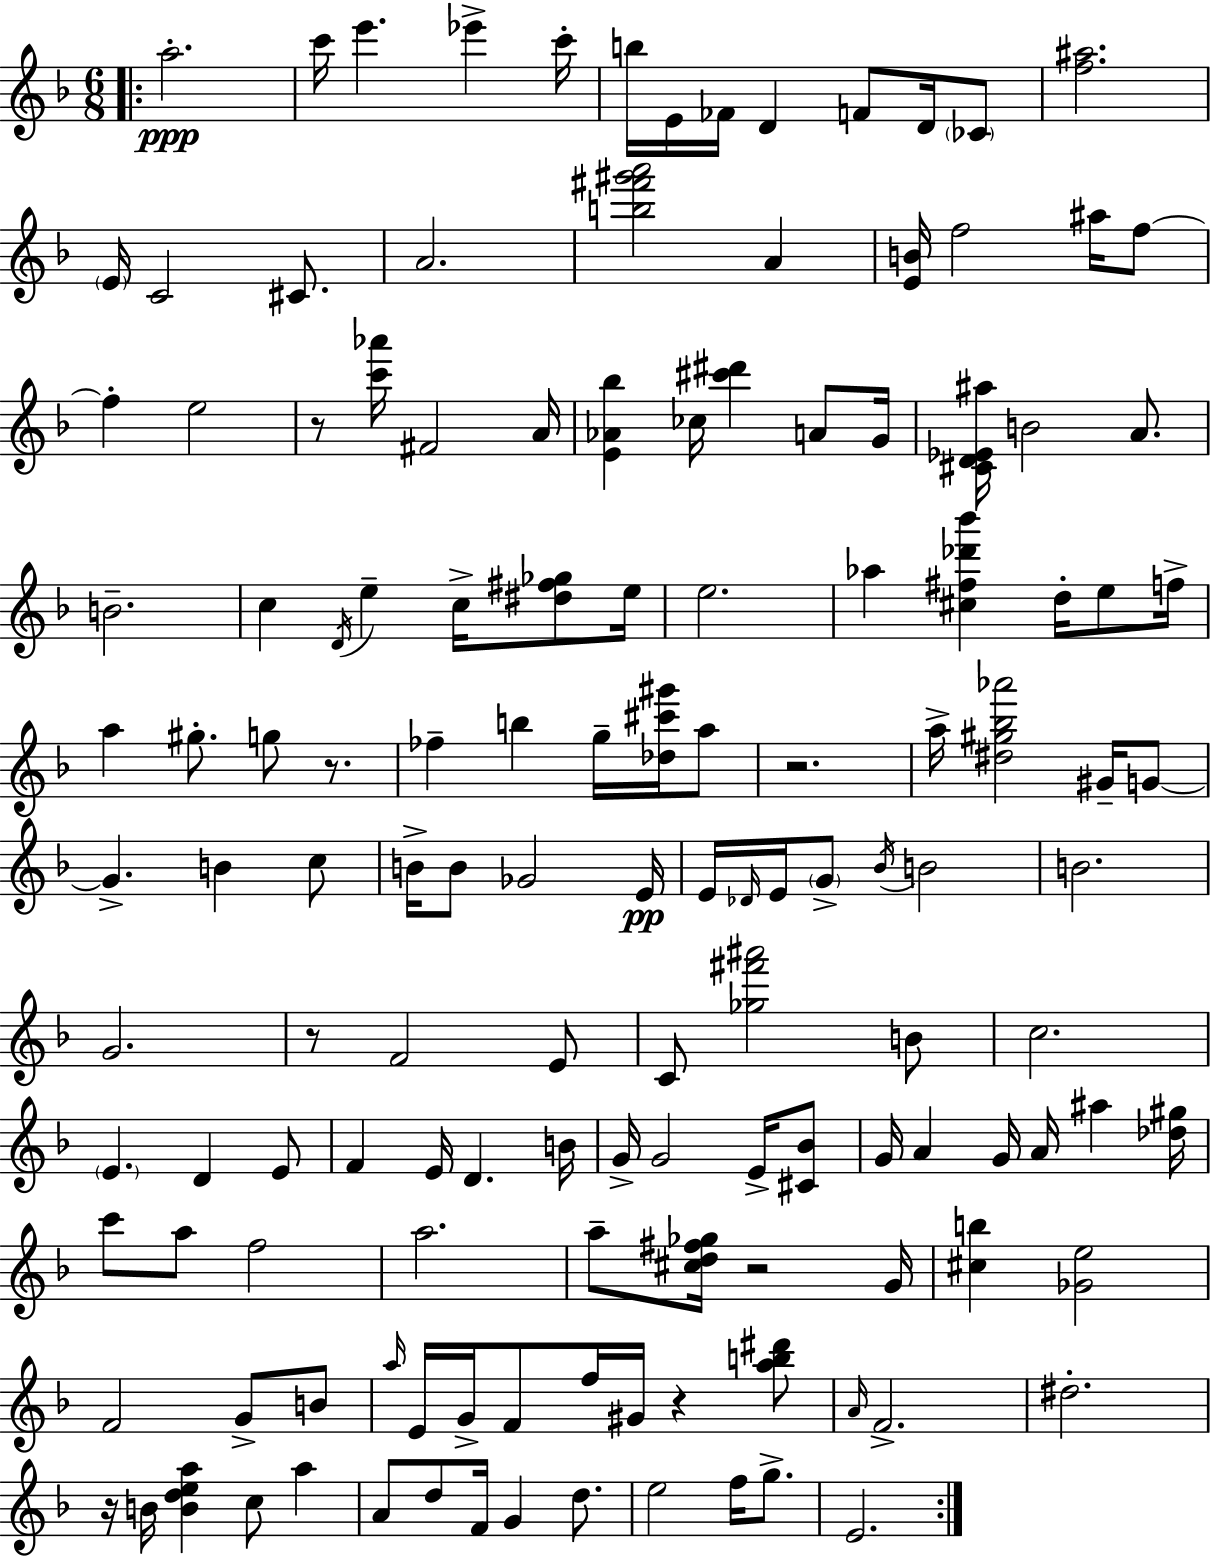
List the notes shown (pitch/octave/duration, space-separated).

A5/h. C6/s E6/q. Eb6/q C6/s B5/s E4/s Fb4/s D4/q F4/e D4/s Cb4/e [F5,A#5]/h. E4/s C4/h C#4/e. A4/h. [B5,F#6,G#6,A6]/h A4/q [E4,B4]/s F5/h A#5/s F5/e F5/q E5/h R/e [C6,Ab6]/s F#4/h A4/s [E4,Ab4,Bb5]/q Cb5/s [C#6,D#6]/q A4/e G4/s [C#4,D4,Eb4,A#5]/s B4/h A4/e. B4/h. C5/q {D4/s} E5/q C5/s [D#5,F#5,Gb5]/e E5/s E5/h. Ab5/q [C#5,F#5,Db6,Bb6]/q D5/s E5/e F5/s A5/q G#5/e. G5/e R/e. Fb5/q B5/q G5/s [Db5,C#6,G#6]/s A5/e R/h. A5/s [D#5,G#5,Bb5,Ab6]/h G#4/s G4/e G4/q. B4/q C5/e B4/s B4/e Gb4/h E4/s E4/s {Db4/s} E4/s G4/e {Bb4/s} B4/h B4/h. G4/h. R/e F4/h E4/e C4/e [Gb5,F#6,A#6]/h B4/e C5/h. E4/q. D4/q E4/e F4/q E4/s D4/q. B4/s G4/s G4/h E4/s [C#4,Bb4]/e G4/s A4/q G4/s A4/s A#5/q [Db5,G#5]/s C6/e A5/e F5/h A5/h. A5/e [C#5,D5,F#5,Gb5]/s R/h G4/s [C#5,B5]/q [Gb4,E5]/h F4/h G4/e B4/e {A5/s} E4/s G4/s F4/e F5/s G#4/s R/q [A5,B5,D#6]/e {A4/s} F4/h. D#5/h. R/s B4/s [B4,D5,E5,A5]/q C5/e A5/q A4/e D5/e F4/s G4/q D5/e. E5/h F5/s G5/e. E4/h.